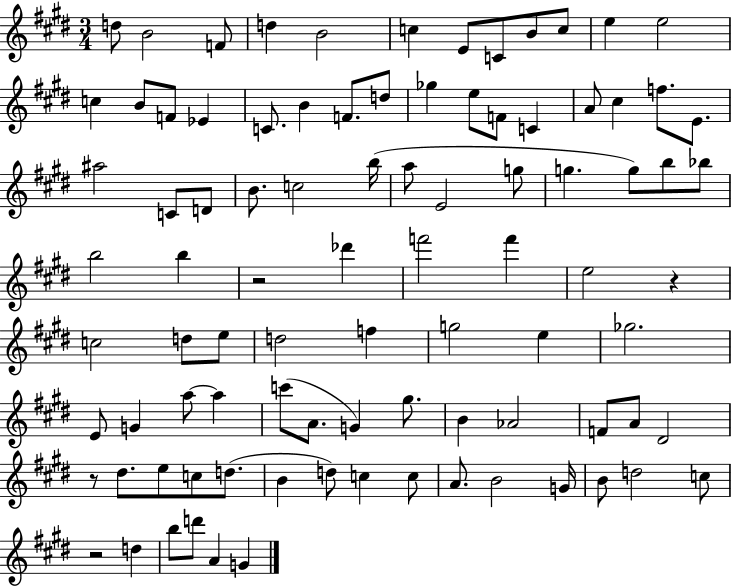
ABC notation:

X:1
T:
M:3/4
L:1/8
K:E
=d B4 =F | =d2 B4 | =c2 E =C B =c | e2 e4 |
=c2 B =F _E2 | =C3/2 B2 =F3/2 =d | _g2 e =F =C2 | A c2 =f3/2 E3/2 |
^a4 =C =D | B3/2 =c4 (b/2 | a E4 =g | =g3 =g) b _b |
b4 b2 | z4 _d'2 | =f'4 =f'2 | e4 z2 |
=c4 =d e | =d4 =f2 | =g4 e2 | _g6 |
E =G2 a- a2 | (=c' A3/2 =G2) ^g3/2 | B2 _A4 | =F A D4 |
z d3/2 e =c (=d3/2 | B2 =d) =c2 =c | A3/2 B4 =G/2 | B =d4 =c |
z4 =d2 | b =d' A2 =G2 |]